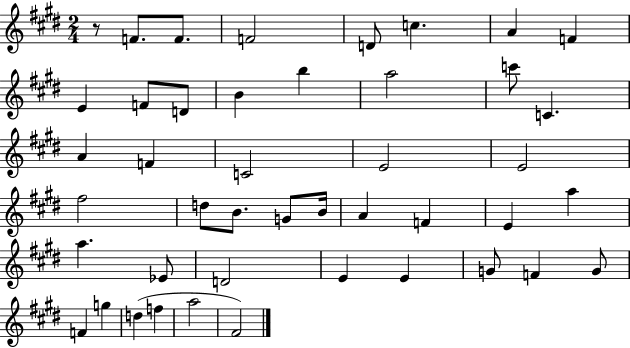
R/e F4/e. F4/e. F4/h D4/e C5/q. A4/q F4/q E4/q F4/e D4/e B4/q B5/q A5/h C6/e C4/q. A4/q F4/q C4/h E4/h E4/h F#5/h D5/e B4/e. G4/e B4/s A4/q F4/q E4/q A5/q A5/q. Eb4/e D4/h E4/q E4/q G4/e F4/q G4/e F4/q G5/q D5/q F5/q A5/h F#4/h